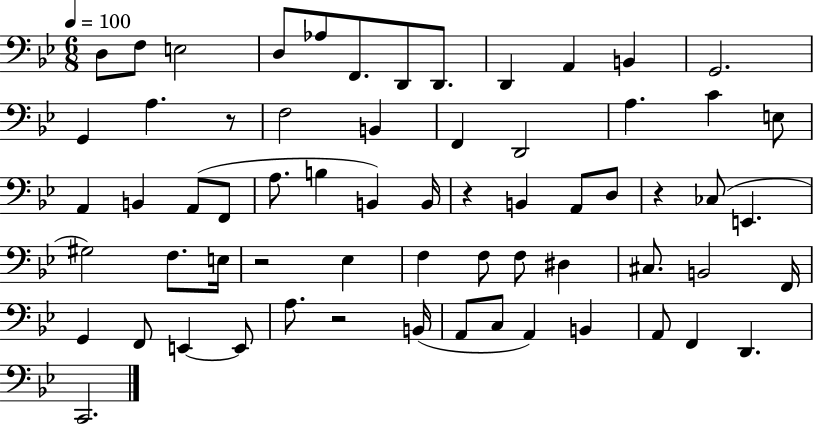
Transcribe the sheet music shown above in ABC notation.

X:1
T:
M:6/8
L:1/8
Q:1/4=100
K:Bb clef=bass
D, F, =E,4 | D, _A, F,,3/2 D,, D,,3/2 | D,,2 A,,2 =B,,2 | G,,6 |
G,,2 A,3 z | F,4 =B,,2 | F,,2 D,,4 | A,3 C2 =E, |
A,,2 =B,,2 (A,, F,, | A,3/2 =B,2 =B,,2) =B,,/2 | z2 =B,,2 A,, D, | z2 (_C, =E,,3 |
^G,4) F,3/2 =E,/2 | z4 E,2 | F,2 F, F, ^D,2 | ^C,3/2 =B,,4 F,,/2 |
G,,2 F,, =E,,2- =E,, | A,3/2 z4 (=B,,/2 | A,, C, A,,2) =B,,2 | A,, F,,2 D,,3 |
C,,6 |]